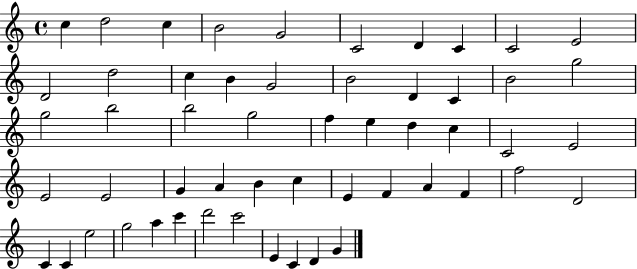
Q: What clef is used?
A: treble